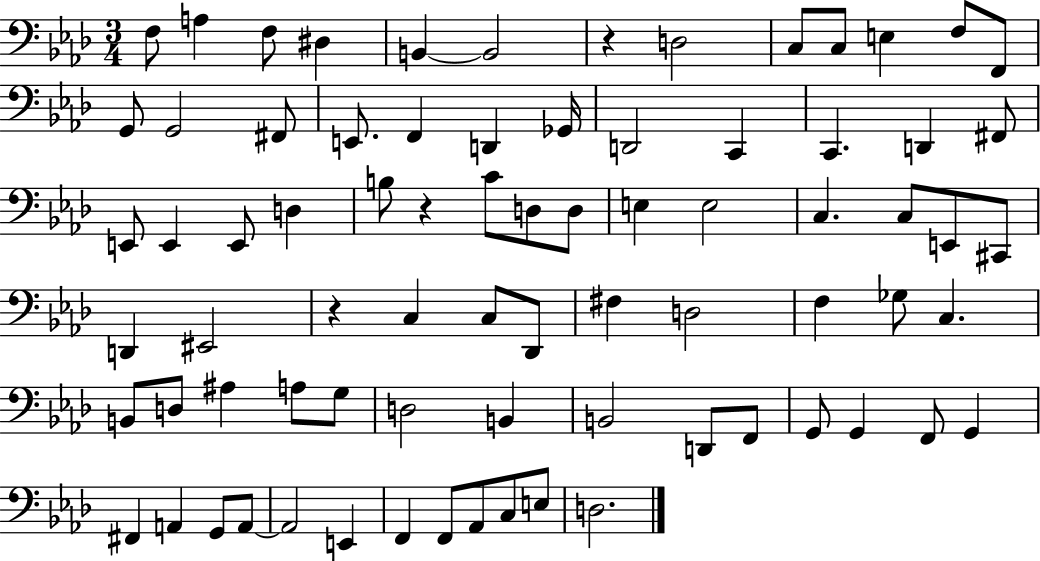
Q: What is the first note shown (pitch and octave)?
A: F3